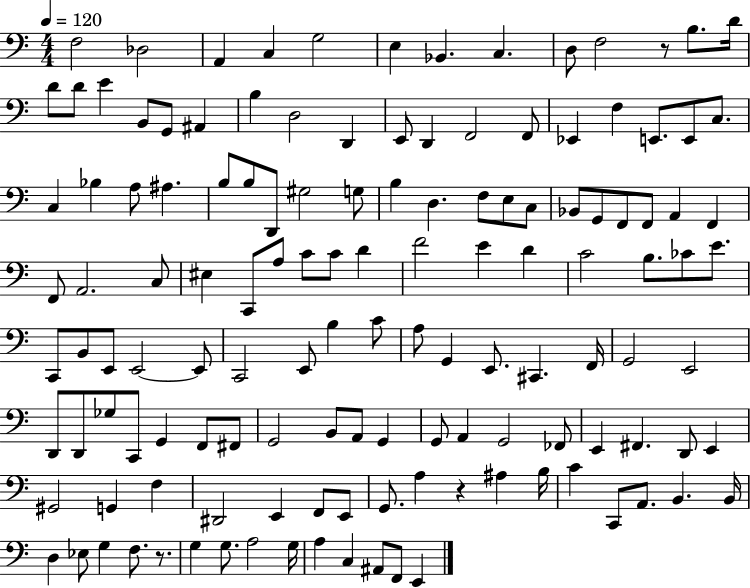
{
  \clef bass
  \numericTimeSignature
  \time 4/4
  \key c \major
  \tempo 4 = 120
  f2 des2 | a,4 c4 g2 | e4 bes,4. c4. | d8 f2 r8 b8. d'16 | \break d'8 d'8 e'4 b,8 g,8 ais,4 | b4 d2 d,4 | e,8 d,4 f,2 f,8 | ees,4 f4 e,8. e,8 c8. | \break c4 bes4 a8 ais4. | b8 b8 d,8 gis2 g8 | b4 d4. f8 e8 c8 | bes,8 g,8 f,8 f,8 a,4 f,4 | \break f,8 a,2. c8 | eis4 c,8 a8 c'8 c'8 d'4 | f'2 e'4 d'4 | c'2 b8. ces'8 e'8. | \break c,8 b,8 e,8 e,2~ e,8 | c,2 e,8 b4 c'8 | a8 g,4 e,8. cis,4. f,16 | g,2 e,2 | \break d,8 d,8 ges8 c,8 g,4 f,8 fis,8 | g,2 b,8 a,8 g,4 | g,8 a,4 g,2 fes,8 | e,4 fis,4. d,8 e,4 | \break gis,2 g,4 f4 | dis,2 e,4 f,8 e,8 | g,8. a4 r4 ais4 b16 | c'4 c,8 a,8. b,4. b,16 | \break d4 ees8 g4 f8. r8. | g4 g8. a2 g16 | a4 c4 ais,8 f,8 e,4 | \bar "|."
}